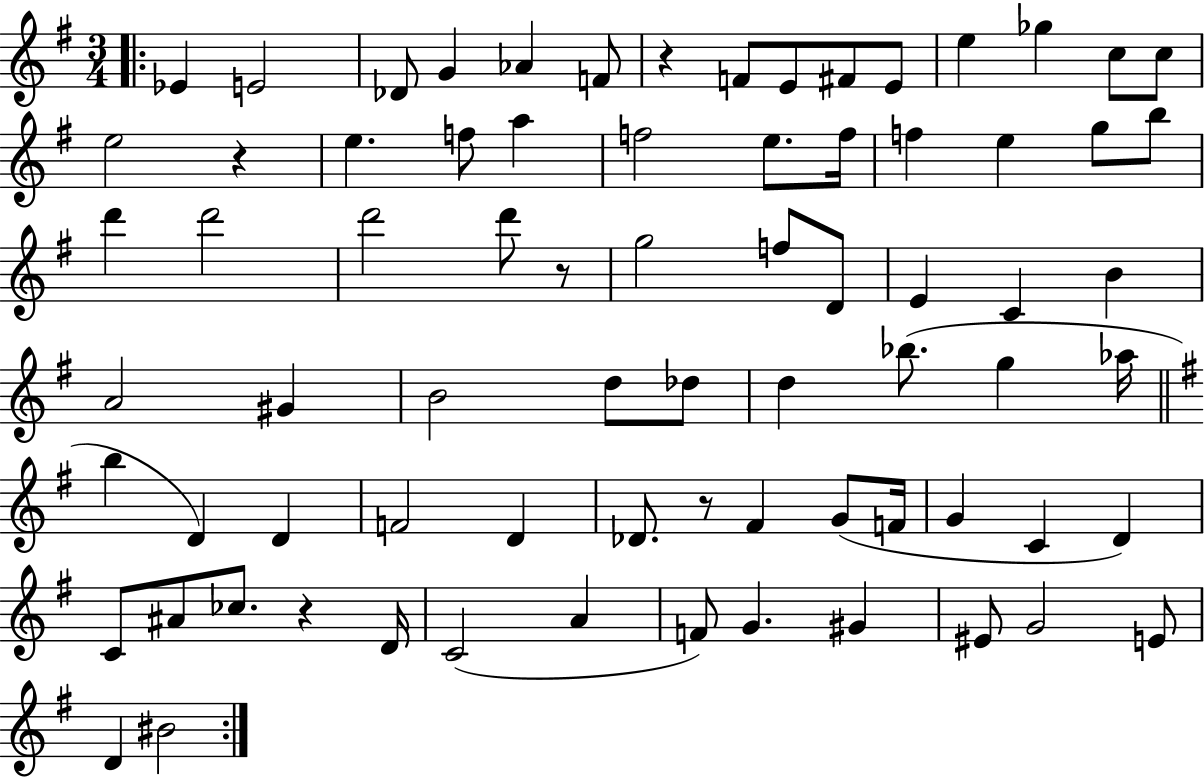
{
  \clef treble
  \numericTimeSignature
  \time 3/4
  \key g \major
  \repeat volta 2 { \bar ".|:" ees'4 e'2 | des'8 g'4 aes'4 f'8 | r4 f'8 e'8 fis'8 e'8 | e''4 ges''4 c''8 c''8 | \break e''2 r4 | e''4. f''8 a''4 | f''2 e''8. f''16 | f''4 e''4 g''8 b''8 | \break d'''4 d'''2 | d'''2 d'''8 r8 | g''2 f''8 d'8 | e'4 c'4 b'4 | \break a'2 gis'4 | b'2 d''8 des''8 | d''4 bes''8.( g''4 aes''16 | \bar "||" \break \key g \major b''4 d'4) d'4 | f'2 d'4 | des'8. r8 fis'4 g'8( f'16 | g'4 c'4 d'4) | \break c'8 ais'8 ces''8. r4 d'16 | c'2( a'4 | f'8) g'4. gis'4 | eis'8 g'2 e'8 | \break d'4 bis'2 | }
}